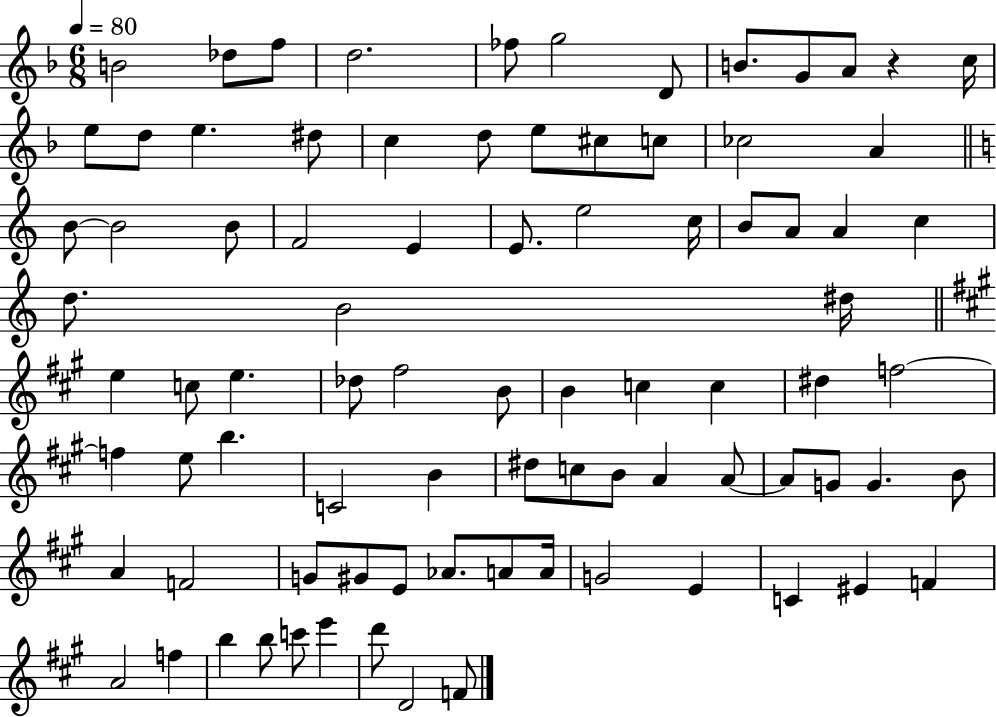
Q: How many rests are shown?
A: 1